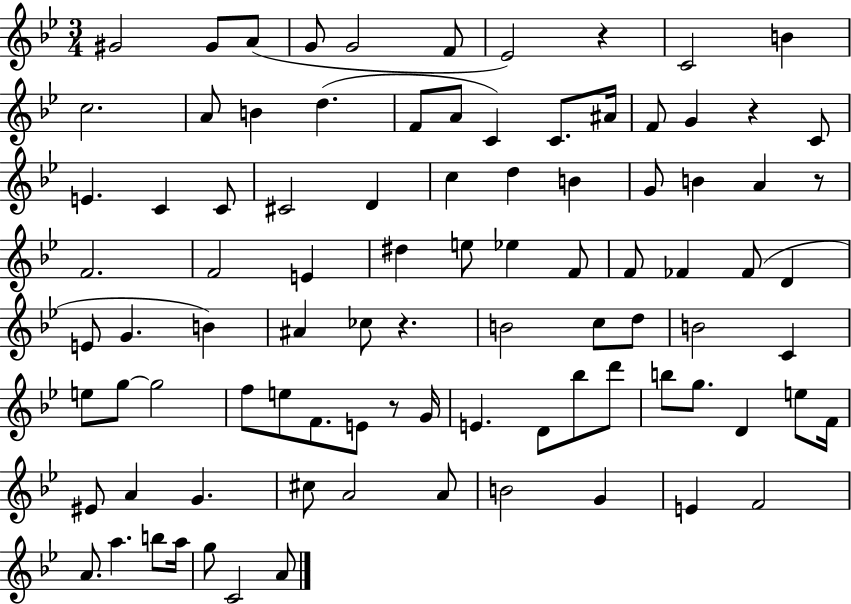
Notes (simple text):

G#4/h G#4/e A4/e G4/e G4/h F4/e Eb4/h R/q C4/h B4/q C5/h. A4/e B4/q D5/q. F4/e A4/e C4/q C4/e. A#4/s F4/e G4/q R/q C4/e E4/q. C4/q C4/e C#4/h D4/q C5/q D5/q B4/q G4/e B4/q A4/q R/e F4/h. F4/h E4/q D#5/q E5/e Eb5/q F4/e F4/e Fb4/q Fb4/e D4/q E4/e G4/q. B4/q A#4/q Cb5/e R/q. B4/h C5/e D5/e B4/h C4/q E5/e G5/e G5/h F5/e E5/e F4/e. E4/e R/e G4/s E4/q. D4/e Bb5/e D6/e B5/e G5/e. D4/q E5/e F4/s E#4/e A4/q G4/q. C#5/e A4/h A4/e B4/h G4/q E4/q F4/h A4/e. A5/q. B5/e A5/s G5/e C4/h A4/e